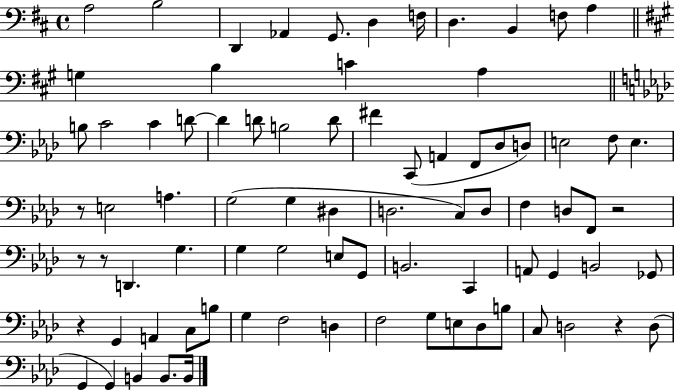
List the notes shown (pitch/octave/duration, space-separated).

A3/h B3/h D2/q Ab2/q G2/e. D3/q F3/s D3/q. B2/q F3/e A3/q G3/q B3/q C4/q A3/q B3/e C4/h C4/q D4/e D4/q D4/e B3/h D4/e F#4/q C2/e A2/q F2/e Db3/e D3/e E3/h F3/e E3/q. R/e E3/h A3/q. G3/h G3/q D#3/q D3/h. C3/e D3/e F3/q D3/e F2/e R/h R/e R/e D2/q. G3/q. G3/q G3/h E3/e G2/e B2/h. C2/q A2/e G2/q B2/h Gb2/e R/q G2/q A2/q C3/e B3/e G3/q F3/h D3/q F3/h G3/e E3/e Db3/e B3/e C3/e D3/h R/q D3/e G2/q G2/q B2/q B2/e. B2/s